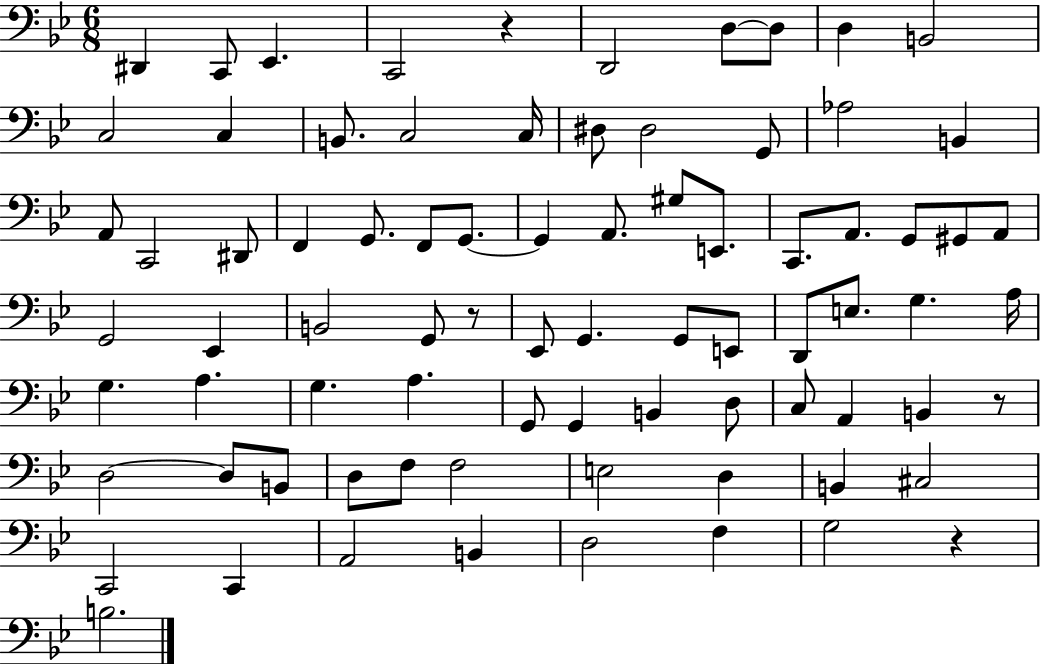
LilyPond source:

{
  \clef bass
  \numericTimeSignature
  \time 6/8
  \key bes \major
  dis,4 c,8 ees,4. | c,2 r4 | d,2 d8~ d8 | d4 b,2 | \break c2 c4 | b,8. c2 c16 | dis8 dis2 g,8 | aes2 b,4 | \break a,8 c,2 dis,8 | f,4 g,8. f,8 g,8.~ | g,4 a,8. gis8 e,8. | c,8. a,8. g,8 gis,8 a,8 | \break g,2 ees,4 | b,2 g,8 r8 | ees,8 g,4. g,8 e,8 | d,8 e8. g4. a16 | \break g4. a4. | g4. a4. | g,8 g,4 b,4 d8 | c8 a,4 b,4 r8 | \break d2~ d8 b,8 | d8 f8 f2 | e2 d4 | b,4 cis2 | \break c,2 c,4 | a,2 b,4 | d2 f4 | g2 r4 | \break b2. | \bar "|."
}